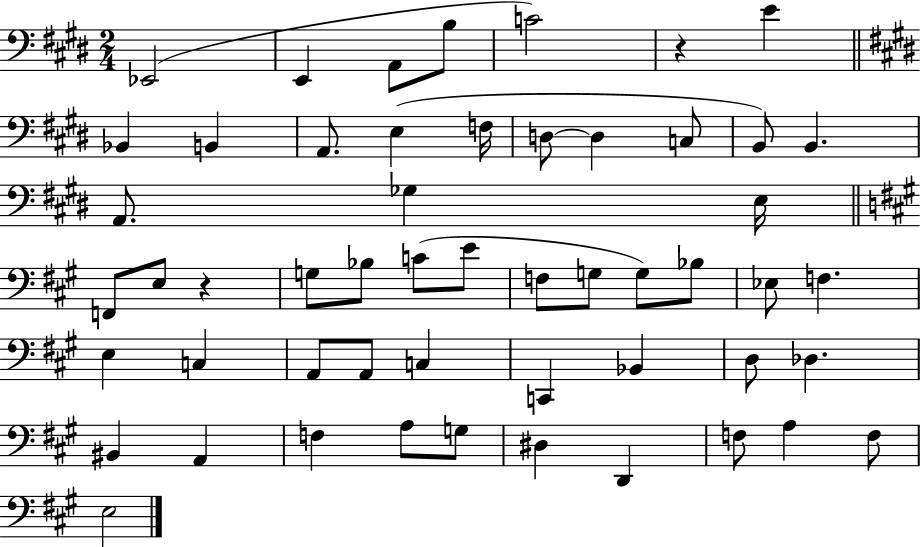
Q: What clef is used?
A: bass